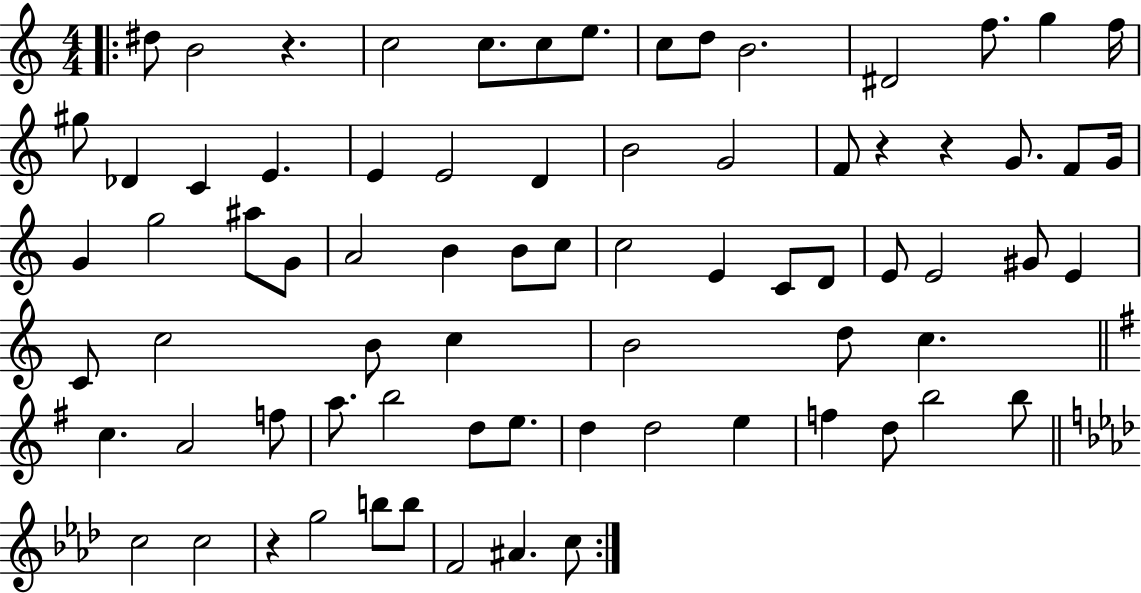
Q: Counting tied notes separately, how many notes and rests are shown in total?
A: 75